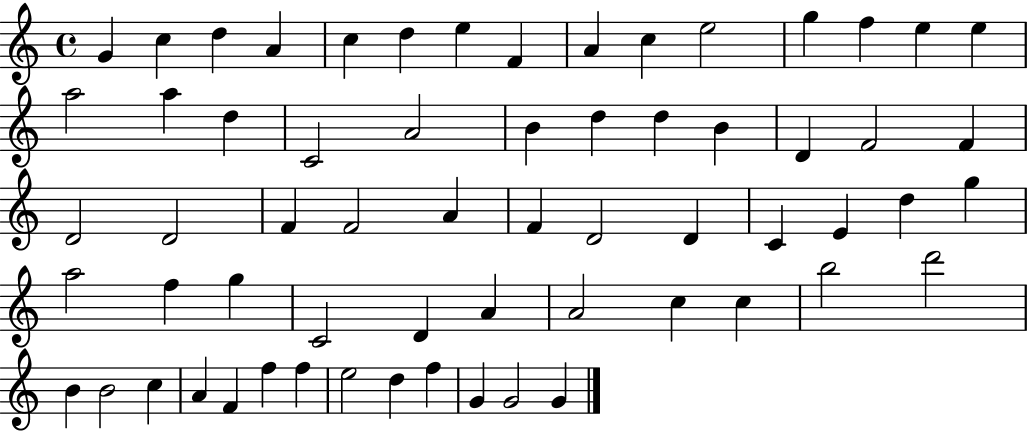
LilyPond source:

{
  \clef treble
  \time 4/4
  \defaultTimeSignature
  \key c \major
  g'4 c''4 d''4 a'4 | c''4 d''4 e''4 f'4 | a'4 c''4 e''2 | g''4 f''4 e''4 e''4 | \break a''2 a''4 d''4 | c'2 a'2 | b'4 d''4 d''4 b'4 | d'4 f'2 f'4 | \break d'2 d'2 | f'4 f'2 a'4 | f'4 d'2 d'4 | c'4 e'4 d''4 g''4 | \break a''2 f''4 g''4 | c'2 d'4 a'4 | a'2 c''4 c''4 | b''2 d'''2 | \break b'4 b'2 c''4 | a'4 f'4 f''4 f''4 | e''2 d''4 f''4 | g'4 g'2 g'4 | \break \bar "|."
}